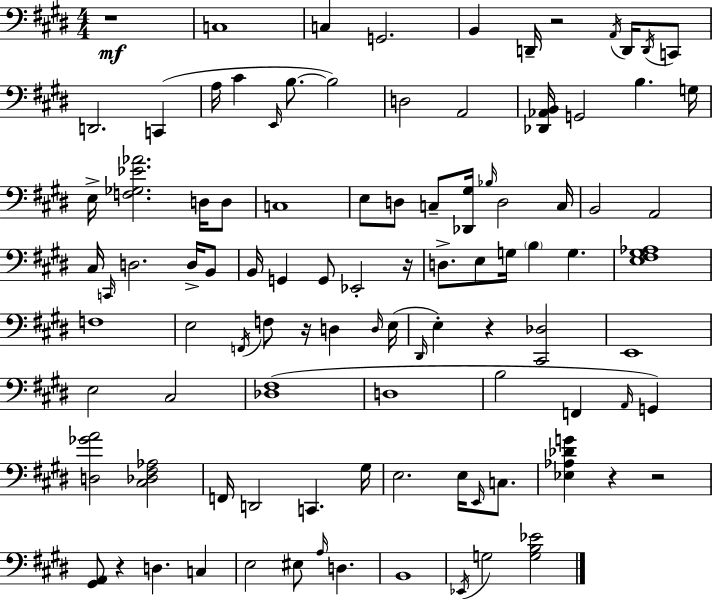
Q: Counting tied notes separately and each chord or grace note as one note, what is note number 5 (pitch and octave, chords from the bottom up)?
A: D2